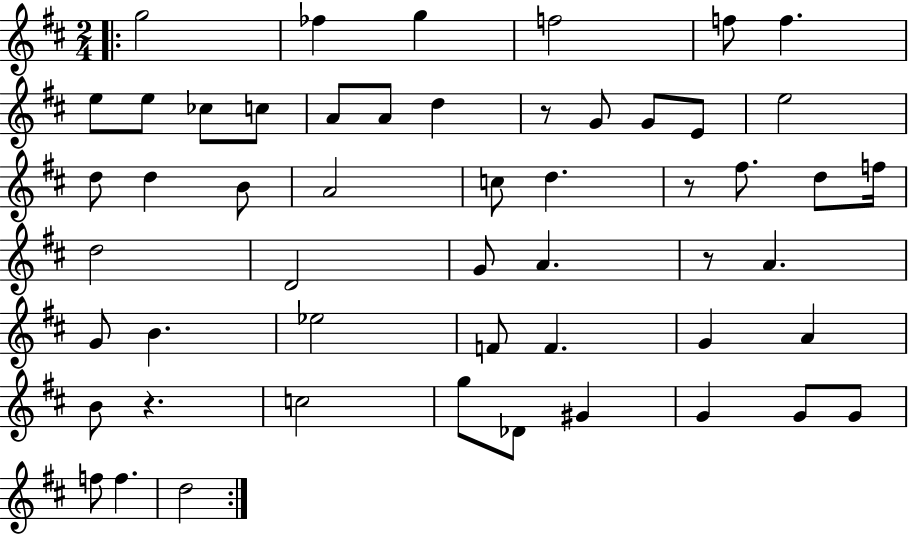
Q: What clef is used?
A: treble